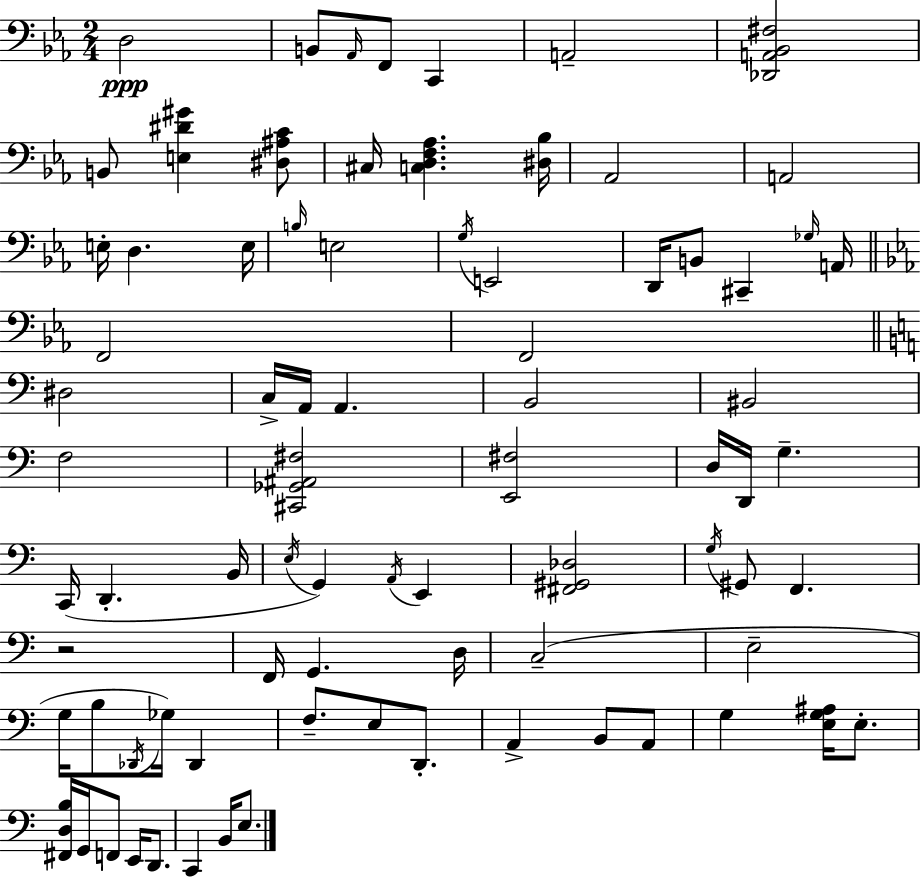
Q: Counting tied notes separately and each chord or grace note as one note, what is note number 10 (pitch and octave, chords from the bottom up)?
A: [D#3,A#3,C4]